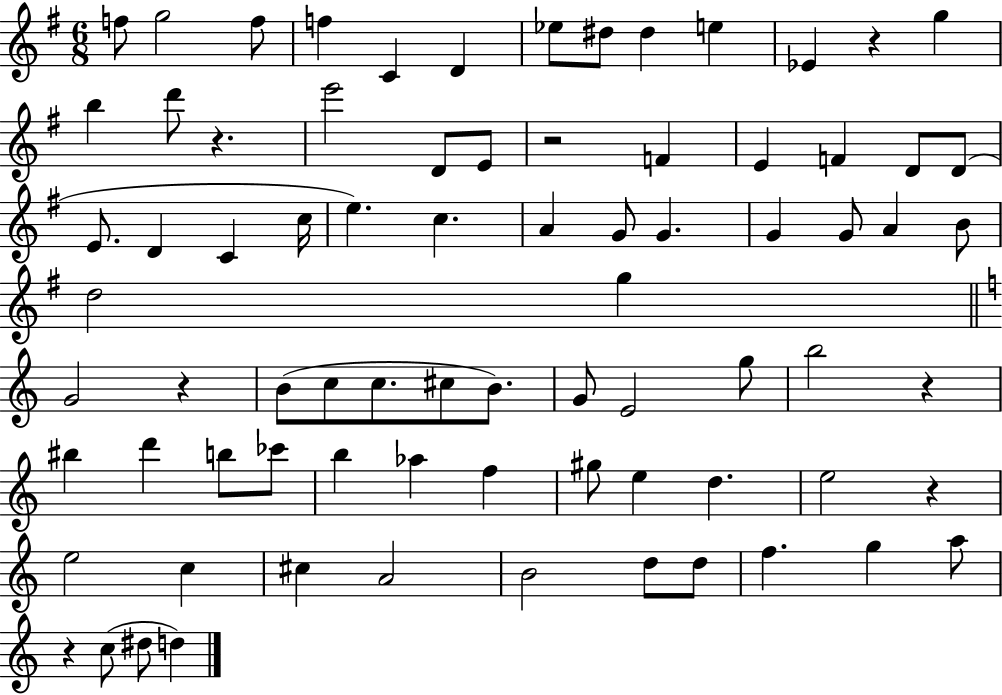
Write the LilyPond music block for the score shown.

{
  \clef treble
  \numericTimeSignature
  \time 6/8
  \key g \major
  f''8 g''2 f''8 | f''4 c'4 d'4 | ees''8 dis''8 dis''4 e''4 | ees'4 r4 g''4 | \break b''4 d'''8 r4. | e'''2 d'8 e'8 | r2 f'4 | e'4 f'4 d'8 d'8( | \break e'8. d'4 c'4 c''16 | e''4.) c''4. | a'4 g'8 g'4. | g'4 g'8 a'4 b'8 | \break d''2 g''4 | \bar "||" \break \key c \major g'2 r4 | b'8( c''8 c''8. cis''8 b'8.) | g'8 e'2 g''8 | b''2 r4 | \break bis''4 d'''4 b''8 ces'''8 | b''4 aes''4 f''4 | gis''8 e''4 d''4. | e''2 r4 | \break e''2 c''4 | cis''4 a'2 | b'2 d''8 d''8 | f''4. g''4 a''8 | \break r4 c''8( dis''8 d''4) | \bar "|."
}